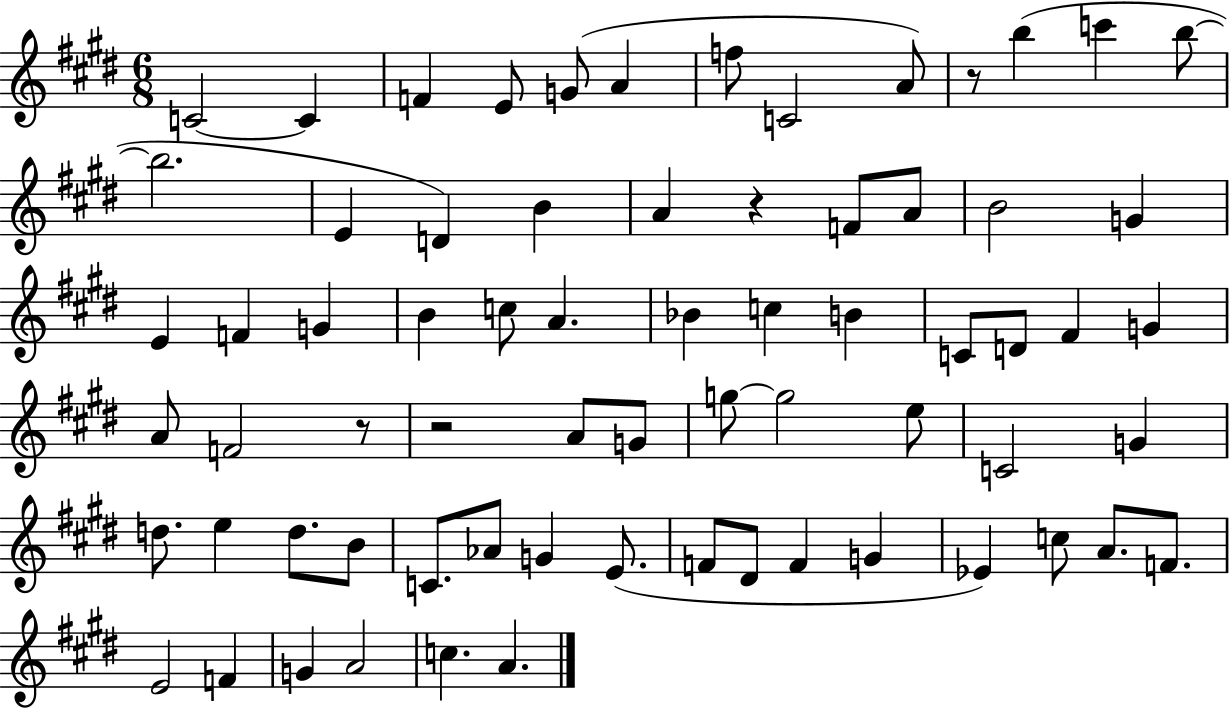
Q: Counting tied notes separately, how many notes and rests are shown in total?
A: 69